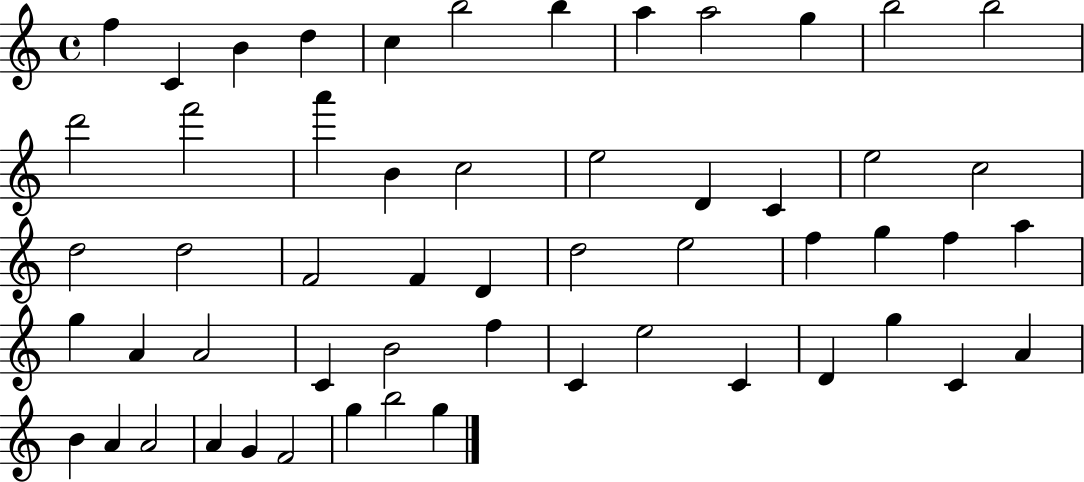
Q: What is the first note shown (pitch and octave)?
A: F5